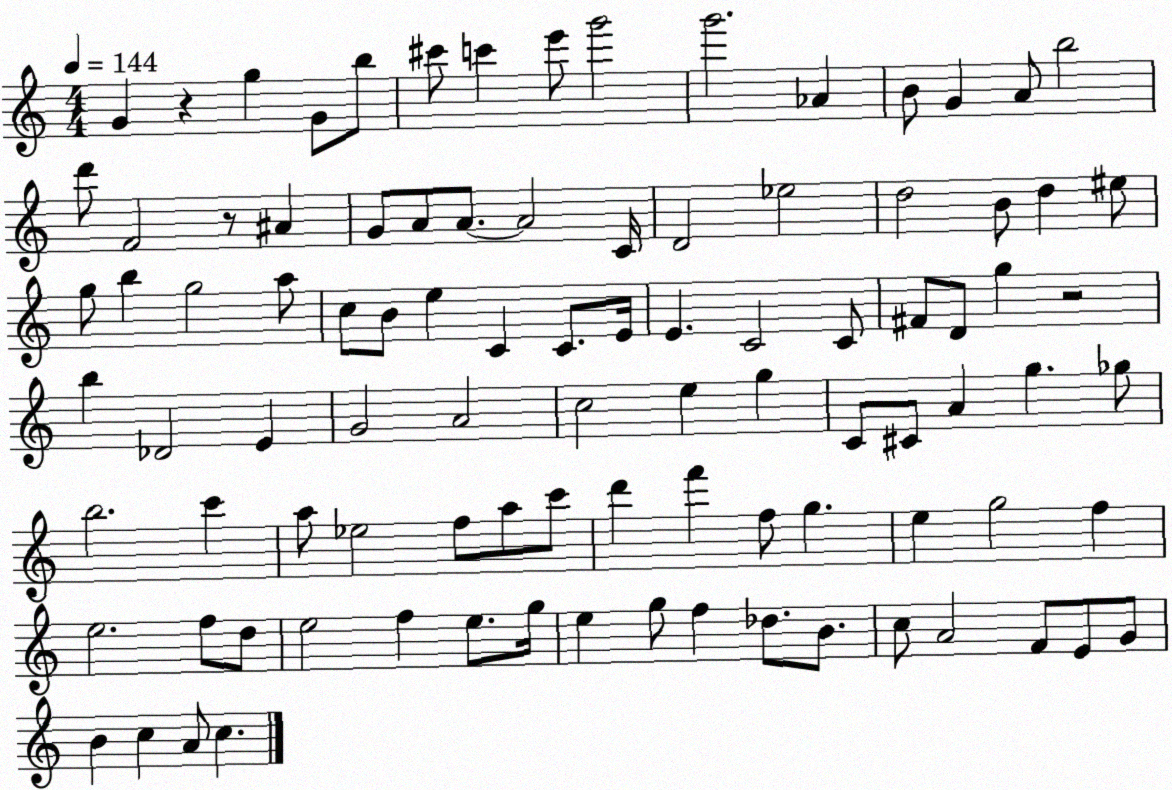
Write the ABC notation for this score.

X:1
T:
M:4/4
L:1/8
Q:1/4=144
K:C
G2 z2 g2 G b | ^c' =c'2 e' g'4 | g'6 _A2 | B G2 A b4 |
d' F4 z ^A2 | G A A3/2- A4 C/2 | D4 _e4 | d4 B d2 ^e |
g b2 g4 a | c B e2 C2 C3/2 E/2 | E3 C4 C | ^F D g2 z4 |
b2 _D4 E2 | G4 A4 | c4 e2 g2 | C ^C A2 g3 _g |
b6 c'2 | a _e4 f a c' | d'2 f'2 f g3 | e2 g4 f2 |
e6 f d | e4 f2 e3/2 g/2 | e2 g f2 _d3/2 B3/2 | c A4 F E G |
B2 c2 A c3 |]